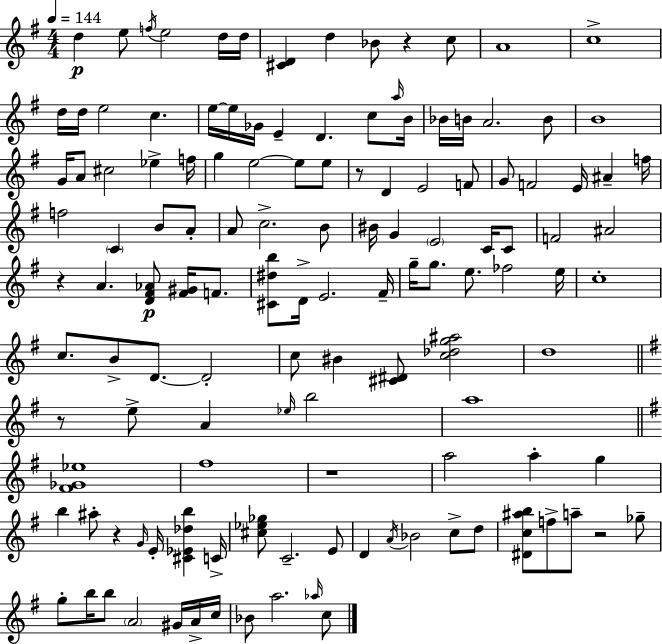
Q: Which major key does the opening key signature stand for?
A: G major